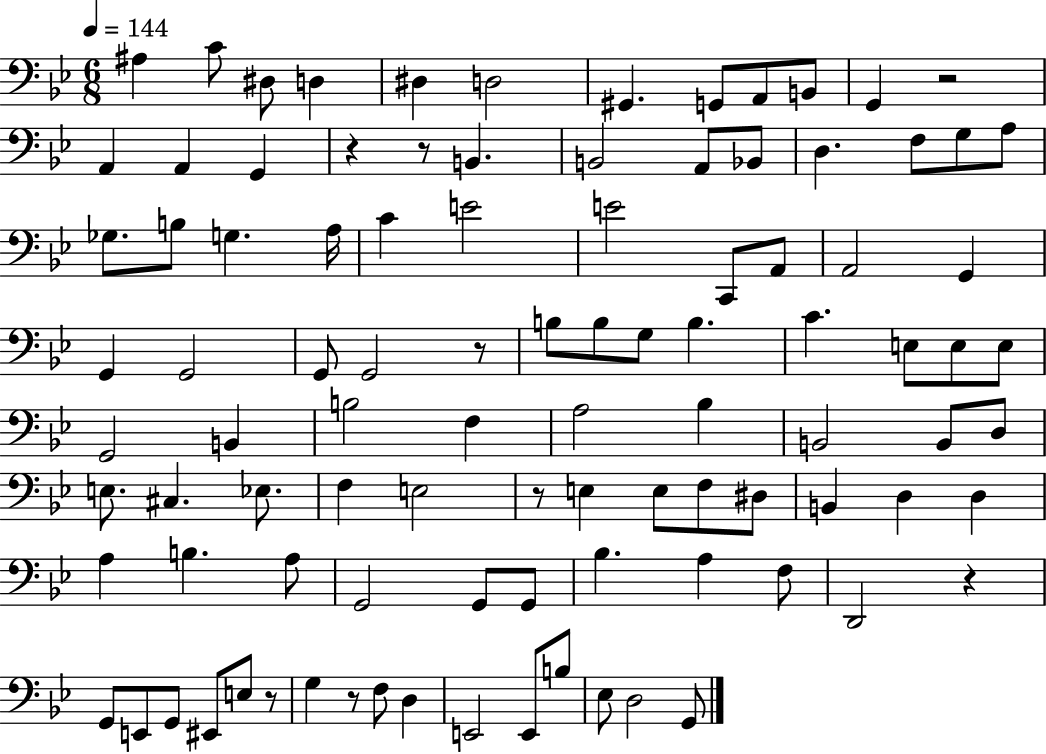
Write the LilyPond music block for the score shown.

{
  \clef bass
  \numericTimeSignature
  \time 6/8
  \key bes \major
  \tempo 4 = 144
  ais4 c'8 dis8 d4 | dis4 d2 | gis,4. g,8 a,8 b,8 | g,4 r2 | \break a,4 a,4 g,4 | r4 r8 b,4. | b,2 a,8 bes,8 | d4. f8 g8 a8 | \break ges8. b8 g4. a16 | c'4 e'2 | e'2 c,8 a,8 | a,2 g,4 | \break g,4 g,2 | g,8 g,2 r8 | b8 b8 g8 b4. | c'4. e8 e8 e8 | \break g,2 b,4 | b2 f4 | a2 bes4 | b,2 b,8 d8 | \break e8. cis4. ees8. | f4 e2 | r8 e4 e8 f8 dis8 | b,4 d4 d4 | \break a4 b4. a8 | g,2 g,8 g,8 | bes4. a4 f8 | d,2 r4 | \break g,8 e,8 g,8 eis,8 e8 r8 | g4 r8 f8 d4 | e,2 e,8 b8 | ees8 d2 g,8 | \break \bar "|."
}